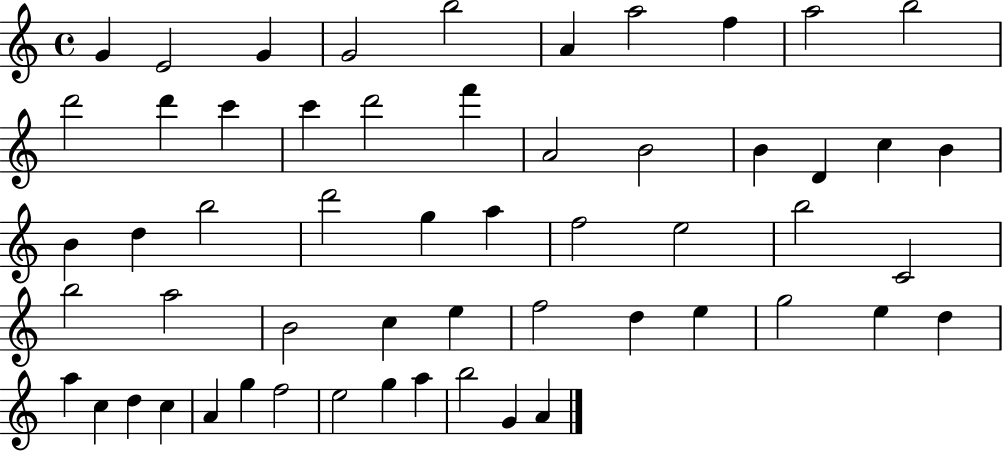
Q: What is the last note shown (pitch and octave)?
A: A4